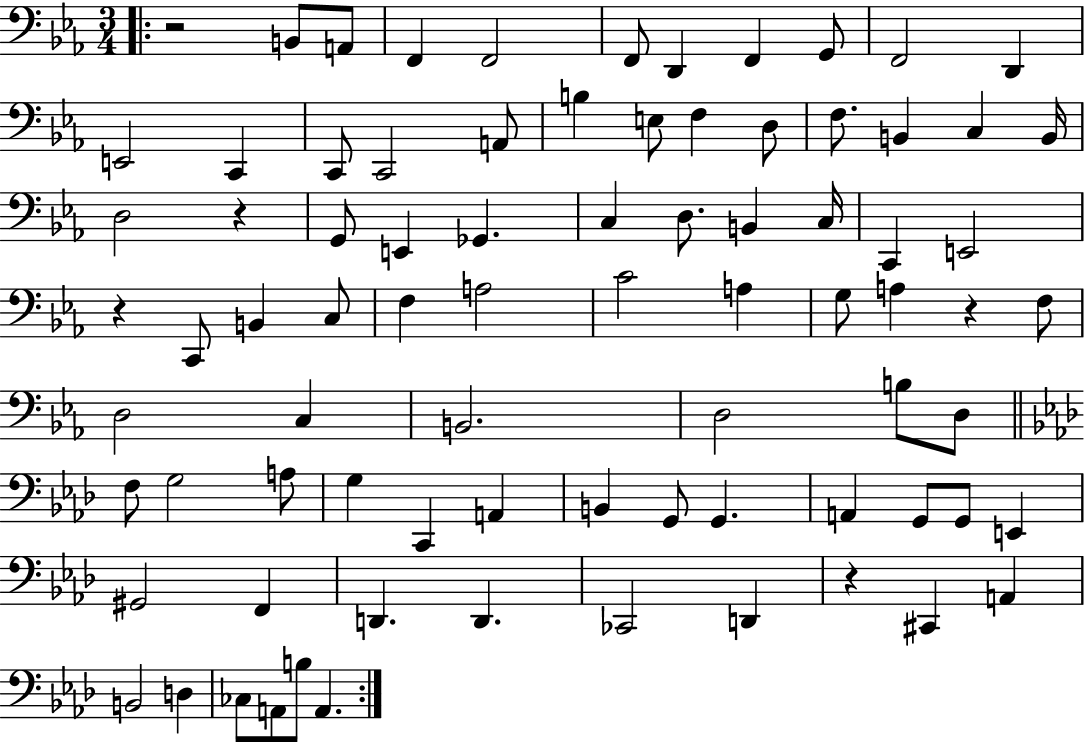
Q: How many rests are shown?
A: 5